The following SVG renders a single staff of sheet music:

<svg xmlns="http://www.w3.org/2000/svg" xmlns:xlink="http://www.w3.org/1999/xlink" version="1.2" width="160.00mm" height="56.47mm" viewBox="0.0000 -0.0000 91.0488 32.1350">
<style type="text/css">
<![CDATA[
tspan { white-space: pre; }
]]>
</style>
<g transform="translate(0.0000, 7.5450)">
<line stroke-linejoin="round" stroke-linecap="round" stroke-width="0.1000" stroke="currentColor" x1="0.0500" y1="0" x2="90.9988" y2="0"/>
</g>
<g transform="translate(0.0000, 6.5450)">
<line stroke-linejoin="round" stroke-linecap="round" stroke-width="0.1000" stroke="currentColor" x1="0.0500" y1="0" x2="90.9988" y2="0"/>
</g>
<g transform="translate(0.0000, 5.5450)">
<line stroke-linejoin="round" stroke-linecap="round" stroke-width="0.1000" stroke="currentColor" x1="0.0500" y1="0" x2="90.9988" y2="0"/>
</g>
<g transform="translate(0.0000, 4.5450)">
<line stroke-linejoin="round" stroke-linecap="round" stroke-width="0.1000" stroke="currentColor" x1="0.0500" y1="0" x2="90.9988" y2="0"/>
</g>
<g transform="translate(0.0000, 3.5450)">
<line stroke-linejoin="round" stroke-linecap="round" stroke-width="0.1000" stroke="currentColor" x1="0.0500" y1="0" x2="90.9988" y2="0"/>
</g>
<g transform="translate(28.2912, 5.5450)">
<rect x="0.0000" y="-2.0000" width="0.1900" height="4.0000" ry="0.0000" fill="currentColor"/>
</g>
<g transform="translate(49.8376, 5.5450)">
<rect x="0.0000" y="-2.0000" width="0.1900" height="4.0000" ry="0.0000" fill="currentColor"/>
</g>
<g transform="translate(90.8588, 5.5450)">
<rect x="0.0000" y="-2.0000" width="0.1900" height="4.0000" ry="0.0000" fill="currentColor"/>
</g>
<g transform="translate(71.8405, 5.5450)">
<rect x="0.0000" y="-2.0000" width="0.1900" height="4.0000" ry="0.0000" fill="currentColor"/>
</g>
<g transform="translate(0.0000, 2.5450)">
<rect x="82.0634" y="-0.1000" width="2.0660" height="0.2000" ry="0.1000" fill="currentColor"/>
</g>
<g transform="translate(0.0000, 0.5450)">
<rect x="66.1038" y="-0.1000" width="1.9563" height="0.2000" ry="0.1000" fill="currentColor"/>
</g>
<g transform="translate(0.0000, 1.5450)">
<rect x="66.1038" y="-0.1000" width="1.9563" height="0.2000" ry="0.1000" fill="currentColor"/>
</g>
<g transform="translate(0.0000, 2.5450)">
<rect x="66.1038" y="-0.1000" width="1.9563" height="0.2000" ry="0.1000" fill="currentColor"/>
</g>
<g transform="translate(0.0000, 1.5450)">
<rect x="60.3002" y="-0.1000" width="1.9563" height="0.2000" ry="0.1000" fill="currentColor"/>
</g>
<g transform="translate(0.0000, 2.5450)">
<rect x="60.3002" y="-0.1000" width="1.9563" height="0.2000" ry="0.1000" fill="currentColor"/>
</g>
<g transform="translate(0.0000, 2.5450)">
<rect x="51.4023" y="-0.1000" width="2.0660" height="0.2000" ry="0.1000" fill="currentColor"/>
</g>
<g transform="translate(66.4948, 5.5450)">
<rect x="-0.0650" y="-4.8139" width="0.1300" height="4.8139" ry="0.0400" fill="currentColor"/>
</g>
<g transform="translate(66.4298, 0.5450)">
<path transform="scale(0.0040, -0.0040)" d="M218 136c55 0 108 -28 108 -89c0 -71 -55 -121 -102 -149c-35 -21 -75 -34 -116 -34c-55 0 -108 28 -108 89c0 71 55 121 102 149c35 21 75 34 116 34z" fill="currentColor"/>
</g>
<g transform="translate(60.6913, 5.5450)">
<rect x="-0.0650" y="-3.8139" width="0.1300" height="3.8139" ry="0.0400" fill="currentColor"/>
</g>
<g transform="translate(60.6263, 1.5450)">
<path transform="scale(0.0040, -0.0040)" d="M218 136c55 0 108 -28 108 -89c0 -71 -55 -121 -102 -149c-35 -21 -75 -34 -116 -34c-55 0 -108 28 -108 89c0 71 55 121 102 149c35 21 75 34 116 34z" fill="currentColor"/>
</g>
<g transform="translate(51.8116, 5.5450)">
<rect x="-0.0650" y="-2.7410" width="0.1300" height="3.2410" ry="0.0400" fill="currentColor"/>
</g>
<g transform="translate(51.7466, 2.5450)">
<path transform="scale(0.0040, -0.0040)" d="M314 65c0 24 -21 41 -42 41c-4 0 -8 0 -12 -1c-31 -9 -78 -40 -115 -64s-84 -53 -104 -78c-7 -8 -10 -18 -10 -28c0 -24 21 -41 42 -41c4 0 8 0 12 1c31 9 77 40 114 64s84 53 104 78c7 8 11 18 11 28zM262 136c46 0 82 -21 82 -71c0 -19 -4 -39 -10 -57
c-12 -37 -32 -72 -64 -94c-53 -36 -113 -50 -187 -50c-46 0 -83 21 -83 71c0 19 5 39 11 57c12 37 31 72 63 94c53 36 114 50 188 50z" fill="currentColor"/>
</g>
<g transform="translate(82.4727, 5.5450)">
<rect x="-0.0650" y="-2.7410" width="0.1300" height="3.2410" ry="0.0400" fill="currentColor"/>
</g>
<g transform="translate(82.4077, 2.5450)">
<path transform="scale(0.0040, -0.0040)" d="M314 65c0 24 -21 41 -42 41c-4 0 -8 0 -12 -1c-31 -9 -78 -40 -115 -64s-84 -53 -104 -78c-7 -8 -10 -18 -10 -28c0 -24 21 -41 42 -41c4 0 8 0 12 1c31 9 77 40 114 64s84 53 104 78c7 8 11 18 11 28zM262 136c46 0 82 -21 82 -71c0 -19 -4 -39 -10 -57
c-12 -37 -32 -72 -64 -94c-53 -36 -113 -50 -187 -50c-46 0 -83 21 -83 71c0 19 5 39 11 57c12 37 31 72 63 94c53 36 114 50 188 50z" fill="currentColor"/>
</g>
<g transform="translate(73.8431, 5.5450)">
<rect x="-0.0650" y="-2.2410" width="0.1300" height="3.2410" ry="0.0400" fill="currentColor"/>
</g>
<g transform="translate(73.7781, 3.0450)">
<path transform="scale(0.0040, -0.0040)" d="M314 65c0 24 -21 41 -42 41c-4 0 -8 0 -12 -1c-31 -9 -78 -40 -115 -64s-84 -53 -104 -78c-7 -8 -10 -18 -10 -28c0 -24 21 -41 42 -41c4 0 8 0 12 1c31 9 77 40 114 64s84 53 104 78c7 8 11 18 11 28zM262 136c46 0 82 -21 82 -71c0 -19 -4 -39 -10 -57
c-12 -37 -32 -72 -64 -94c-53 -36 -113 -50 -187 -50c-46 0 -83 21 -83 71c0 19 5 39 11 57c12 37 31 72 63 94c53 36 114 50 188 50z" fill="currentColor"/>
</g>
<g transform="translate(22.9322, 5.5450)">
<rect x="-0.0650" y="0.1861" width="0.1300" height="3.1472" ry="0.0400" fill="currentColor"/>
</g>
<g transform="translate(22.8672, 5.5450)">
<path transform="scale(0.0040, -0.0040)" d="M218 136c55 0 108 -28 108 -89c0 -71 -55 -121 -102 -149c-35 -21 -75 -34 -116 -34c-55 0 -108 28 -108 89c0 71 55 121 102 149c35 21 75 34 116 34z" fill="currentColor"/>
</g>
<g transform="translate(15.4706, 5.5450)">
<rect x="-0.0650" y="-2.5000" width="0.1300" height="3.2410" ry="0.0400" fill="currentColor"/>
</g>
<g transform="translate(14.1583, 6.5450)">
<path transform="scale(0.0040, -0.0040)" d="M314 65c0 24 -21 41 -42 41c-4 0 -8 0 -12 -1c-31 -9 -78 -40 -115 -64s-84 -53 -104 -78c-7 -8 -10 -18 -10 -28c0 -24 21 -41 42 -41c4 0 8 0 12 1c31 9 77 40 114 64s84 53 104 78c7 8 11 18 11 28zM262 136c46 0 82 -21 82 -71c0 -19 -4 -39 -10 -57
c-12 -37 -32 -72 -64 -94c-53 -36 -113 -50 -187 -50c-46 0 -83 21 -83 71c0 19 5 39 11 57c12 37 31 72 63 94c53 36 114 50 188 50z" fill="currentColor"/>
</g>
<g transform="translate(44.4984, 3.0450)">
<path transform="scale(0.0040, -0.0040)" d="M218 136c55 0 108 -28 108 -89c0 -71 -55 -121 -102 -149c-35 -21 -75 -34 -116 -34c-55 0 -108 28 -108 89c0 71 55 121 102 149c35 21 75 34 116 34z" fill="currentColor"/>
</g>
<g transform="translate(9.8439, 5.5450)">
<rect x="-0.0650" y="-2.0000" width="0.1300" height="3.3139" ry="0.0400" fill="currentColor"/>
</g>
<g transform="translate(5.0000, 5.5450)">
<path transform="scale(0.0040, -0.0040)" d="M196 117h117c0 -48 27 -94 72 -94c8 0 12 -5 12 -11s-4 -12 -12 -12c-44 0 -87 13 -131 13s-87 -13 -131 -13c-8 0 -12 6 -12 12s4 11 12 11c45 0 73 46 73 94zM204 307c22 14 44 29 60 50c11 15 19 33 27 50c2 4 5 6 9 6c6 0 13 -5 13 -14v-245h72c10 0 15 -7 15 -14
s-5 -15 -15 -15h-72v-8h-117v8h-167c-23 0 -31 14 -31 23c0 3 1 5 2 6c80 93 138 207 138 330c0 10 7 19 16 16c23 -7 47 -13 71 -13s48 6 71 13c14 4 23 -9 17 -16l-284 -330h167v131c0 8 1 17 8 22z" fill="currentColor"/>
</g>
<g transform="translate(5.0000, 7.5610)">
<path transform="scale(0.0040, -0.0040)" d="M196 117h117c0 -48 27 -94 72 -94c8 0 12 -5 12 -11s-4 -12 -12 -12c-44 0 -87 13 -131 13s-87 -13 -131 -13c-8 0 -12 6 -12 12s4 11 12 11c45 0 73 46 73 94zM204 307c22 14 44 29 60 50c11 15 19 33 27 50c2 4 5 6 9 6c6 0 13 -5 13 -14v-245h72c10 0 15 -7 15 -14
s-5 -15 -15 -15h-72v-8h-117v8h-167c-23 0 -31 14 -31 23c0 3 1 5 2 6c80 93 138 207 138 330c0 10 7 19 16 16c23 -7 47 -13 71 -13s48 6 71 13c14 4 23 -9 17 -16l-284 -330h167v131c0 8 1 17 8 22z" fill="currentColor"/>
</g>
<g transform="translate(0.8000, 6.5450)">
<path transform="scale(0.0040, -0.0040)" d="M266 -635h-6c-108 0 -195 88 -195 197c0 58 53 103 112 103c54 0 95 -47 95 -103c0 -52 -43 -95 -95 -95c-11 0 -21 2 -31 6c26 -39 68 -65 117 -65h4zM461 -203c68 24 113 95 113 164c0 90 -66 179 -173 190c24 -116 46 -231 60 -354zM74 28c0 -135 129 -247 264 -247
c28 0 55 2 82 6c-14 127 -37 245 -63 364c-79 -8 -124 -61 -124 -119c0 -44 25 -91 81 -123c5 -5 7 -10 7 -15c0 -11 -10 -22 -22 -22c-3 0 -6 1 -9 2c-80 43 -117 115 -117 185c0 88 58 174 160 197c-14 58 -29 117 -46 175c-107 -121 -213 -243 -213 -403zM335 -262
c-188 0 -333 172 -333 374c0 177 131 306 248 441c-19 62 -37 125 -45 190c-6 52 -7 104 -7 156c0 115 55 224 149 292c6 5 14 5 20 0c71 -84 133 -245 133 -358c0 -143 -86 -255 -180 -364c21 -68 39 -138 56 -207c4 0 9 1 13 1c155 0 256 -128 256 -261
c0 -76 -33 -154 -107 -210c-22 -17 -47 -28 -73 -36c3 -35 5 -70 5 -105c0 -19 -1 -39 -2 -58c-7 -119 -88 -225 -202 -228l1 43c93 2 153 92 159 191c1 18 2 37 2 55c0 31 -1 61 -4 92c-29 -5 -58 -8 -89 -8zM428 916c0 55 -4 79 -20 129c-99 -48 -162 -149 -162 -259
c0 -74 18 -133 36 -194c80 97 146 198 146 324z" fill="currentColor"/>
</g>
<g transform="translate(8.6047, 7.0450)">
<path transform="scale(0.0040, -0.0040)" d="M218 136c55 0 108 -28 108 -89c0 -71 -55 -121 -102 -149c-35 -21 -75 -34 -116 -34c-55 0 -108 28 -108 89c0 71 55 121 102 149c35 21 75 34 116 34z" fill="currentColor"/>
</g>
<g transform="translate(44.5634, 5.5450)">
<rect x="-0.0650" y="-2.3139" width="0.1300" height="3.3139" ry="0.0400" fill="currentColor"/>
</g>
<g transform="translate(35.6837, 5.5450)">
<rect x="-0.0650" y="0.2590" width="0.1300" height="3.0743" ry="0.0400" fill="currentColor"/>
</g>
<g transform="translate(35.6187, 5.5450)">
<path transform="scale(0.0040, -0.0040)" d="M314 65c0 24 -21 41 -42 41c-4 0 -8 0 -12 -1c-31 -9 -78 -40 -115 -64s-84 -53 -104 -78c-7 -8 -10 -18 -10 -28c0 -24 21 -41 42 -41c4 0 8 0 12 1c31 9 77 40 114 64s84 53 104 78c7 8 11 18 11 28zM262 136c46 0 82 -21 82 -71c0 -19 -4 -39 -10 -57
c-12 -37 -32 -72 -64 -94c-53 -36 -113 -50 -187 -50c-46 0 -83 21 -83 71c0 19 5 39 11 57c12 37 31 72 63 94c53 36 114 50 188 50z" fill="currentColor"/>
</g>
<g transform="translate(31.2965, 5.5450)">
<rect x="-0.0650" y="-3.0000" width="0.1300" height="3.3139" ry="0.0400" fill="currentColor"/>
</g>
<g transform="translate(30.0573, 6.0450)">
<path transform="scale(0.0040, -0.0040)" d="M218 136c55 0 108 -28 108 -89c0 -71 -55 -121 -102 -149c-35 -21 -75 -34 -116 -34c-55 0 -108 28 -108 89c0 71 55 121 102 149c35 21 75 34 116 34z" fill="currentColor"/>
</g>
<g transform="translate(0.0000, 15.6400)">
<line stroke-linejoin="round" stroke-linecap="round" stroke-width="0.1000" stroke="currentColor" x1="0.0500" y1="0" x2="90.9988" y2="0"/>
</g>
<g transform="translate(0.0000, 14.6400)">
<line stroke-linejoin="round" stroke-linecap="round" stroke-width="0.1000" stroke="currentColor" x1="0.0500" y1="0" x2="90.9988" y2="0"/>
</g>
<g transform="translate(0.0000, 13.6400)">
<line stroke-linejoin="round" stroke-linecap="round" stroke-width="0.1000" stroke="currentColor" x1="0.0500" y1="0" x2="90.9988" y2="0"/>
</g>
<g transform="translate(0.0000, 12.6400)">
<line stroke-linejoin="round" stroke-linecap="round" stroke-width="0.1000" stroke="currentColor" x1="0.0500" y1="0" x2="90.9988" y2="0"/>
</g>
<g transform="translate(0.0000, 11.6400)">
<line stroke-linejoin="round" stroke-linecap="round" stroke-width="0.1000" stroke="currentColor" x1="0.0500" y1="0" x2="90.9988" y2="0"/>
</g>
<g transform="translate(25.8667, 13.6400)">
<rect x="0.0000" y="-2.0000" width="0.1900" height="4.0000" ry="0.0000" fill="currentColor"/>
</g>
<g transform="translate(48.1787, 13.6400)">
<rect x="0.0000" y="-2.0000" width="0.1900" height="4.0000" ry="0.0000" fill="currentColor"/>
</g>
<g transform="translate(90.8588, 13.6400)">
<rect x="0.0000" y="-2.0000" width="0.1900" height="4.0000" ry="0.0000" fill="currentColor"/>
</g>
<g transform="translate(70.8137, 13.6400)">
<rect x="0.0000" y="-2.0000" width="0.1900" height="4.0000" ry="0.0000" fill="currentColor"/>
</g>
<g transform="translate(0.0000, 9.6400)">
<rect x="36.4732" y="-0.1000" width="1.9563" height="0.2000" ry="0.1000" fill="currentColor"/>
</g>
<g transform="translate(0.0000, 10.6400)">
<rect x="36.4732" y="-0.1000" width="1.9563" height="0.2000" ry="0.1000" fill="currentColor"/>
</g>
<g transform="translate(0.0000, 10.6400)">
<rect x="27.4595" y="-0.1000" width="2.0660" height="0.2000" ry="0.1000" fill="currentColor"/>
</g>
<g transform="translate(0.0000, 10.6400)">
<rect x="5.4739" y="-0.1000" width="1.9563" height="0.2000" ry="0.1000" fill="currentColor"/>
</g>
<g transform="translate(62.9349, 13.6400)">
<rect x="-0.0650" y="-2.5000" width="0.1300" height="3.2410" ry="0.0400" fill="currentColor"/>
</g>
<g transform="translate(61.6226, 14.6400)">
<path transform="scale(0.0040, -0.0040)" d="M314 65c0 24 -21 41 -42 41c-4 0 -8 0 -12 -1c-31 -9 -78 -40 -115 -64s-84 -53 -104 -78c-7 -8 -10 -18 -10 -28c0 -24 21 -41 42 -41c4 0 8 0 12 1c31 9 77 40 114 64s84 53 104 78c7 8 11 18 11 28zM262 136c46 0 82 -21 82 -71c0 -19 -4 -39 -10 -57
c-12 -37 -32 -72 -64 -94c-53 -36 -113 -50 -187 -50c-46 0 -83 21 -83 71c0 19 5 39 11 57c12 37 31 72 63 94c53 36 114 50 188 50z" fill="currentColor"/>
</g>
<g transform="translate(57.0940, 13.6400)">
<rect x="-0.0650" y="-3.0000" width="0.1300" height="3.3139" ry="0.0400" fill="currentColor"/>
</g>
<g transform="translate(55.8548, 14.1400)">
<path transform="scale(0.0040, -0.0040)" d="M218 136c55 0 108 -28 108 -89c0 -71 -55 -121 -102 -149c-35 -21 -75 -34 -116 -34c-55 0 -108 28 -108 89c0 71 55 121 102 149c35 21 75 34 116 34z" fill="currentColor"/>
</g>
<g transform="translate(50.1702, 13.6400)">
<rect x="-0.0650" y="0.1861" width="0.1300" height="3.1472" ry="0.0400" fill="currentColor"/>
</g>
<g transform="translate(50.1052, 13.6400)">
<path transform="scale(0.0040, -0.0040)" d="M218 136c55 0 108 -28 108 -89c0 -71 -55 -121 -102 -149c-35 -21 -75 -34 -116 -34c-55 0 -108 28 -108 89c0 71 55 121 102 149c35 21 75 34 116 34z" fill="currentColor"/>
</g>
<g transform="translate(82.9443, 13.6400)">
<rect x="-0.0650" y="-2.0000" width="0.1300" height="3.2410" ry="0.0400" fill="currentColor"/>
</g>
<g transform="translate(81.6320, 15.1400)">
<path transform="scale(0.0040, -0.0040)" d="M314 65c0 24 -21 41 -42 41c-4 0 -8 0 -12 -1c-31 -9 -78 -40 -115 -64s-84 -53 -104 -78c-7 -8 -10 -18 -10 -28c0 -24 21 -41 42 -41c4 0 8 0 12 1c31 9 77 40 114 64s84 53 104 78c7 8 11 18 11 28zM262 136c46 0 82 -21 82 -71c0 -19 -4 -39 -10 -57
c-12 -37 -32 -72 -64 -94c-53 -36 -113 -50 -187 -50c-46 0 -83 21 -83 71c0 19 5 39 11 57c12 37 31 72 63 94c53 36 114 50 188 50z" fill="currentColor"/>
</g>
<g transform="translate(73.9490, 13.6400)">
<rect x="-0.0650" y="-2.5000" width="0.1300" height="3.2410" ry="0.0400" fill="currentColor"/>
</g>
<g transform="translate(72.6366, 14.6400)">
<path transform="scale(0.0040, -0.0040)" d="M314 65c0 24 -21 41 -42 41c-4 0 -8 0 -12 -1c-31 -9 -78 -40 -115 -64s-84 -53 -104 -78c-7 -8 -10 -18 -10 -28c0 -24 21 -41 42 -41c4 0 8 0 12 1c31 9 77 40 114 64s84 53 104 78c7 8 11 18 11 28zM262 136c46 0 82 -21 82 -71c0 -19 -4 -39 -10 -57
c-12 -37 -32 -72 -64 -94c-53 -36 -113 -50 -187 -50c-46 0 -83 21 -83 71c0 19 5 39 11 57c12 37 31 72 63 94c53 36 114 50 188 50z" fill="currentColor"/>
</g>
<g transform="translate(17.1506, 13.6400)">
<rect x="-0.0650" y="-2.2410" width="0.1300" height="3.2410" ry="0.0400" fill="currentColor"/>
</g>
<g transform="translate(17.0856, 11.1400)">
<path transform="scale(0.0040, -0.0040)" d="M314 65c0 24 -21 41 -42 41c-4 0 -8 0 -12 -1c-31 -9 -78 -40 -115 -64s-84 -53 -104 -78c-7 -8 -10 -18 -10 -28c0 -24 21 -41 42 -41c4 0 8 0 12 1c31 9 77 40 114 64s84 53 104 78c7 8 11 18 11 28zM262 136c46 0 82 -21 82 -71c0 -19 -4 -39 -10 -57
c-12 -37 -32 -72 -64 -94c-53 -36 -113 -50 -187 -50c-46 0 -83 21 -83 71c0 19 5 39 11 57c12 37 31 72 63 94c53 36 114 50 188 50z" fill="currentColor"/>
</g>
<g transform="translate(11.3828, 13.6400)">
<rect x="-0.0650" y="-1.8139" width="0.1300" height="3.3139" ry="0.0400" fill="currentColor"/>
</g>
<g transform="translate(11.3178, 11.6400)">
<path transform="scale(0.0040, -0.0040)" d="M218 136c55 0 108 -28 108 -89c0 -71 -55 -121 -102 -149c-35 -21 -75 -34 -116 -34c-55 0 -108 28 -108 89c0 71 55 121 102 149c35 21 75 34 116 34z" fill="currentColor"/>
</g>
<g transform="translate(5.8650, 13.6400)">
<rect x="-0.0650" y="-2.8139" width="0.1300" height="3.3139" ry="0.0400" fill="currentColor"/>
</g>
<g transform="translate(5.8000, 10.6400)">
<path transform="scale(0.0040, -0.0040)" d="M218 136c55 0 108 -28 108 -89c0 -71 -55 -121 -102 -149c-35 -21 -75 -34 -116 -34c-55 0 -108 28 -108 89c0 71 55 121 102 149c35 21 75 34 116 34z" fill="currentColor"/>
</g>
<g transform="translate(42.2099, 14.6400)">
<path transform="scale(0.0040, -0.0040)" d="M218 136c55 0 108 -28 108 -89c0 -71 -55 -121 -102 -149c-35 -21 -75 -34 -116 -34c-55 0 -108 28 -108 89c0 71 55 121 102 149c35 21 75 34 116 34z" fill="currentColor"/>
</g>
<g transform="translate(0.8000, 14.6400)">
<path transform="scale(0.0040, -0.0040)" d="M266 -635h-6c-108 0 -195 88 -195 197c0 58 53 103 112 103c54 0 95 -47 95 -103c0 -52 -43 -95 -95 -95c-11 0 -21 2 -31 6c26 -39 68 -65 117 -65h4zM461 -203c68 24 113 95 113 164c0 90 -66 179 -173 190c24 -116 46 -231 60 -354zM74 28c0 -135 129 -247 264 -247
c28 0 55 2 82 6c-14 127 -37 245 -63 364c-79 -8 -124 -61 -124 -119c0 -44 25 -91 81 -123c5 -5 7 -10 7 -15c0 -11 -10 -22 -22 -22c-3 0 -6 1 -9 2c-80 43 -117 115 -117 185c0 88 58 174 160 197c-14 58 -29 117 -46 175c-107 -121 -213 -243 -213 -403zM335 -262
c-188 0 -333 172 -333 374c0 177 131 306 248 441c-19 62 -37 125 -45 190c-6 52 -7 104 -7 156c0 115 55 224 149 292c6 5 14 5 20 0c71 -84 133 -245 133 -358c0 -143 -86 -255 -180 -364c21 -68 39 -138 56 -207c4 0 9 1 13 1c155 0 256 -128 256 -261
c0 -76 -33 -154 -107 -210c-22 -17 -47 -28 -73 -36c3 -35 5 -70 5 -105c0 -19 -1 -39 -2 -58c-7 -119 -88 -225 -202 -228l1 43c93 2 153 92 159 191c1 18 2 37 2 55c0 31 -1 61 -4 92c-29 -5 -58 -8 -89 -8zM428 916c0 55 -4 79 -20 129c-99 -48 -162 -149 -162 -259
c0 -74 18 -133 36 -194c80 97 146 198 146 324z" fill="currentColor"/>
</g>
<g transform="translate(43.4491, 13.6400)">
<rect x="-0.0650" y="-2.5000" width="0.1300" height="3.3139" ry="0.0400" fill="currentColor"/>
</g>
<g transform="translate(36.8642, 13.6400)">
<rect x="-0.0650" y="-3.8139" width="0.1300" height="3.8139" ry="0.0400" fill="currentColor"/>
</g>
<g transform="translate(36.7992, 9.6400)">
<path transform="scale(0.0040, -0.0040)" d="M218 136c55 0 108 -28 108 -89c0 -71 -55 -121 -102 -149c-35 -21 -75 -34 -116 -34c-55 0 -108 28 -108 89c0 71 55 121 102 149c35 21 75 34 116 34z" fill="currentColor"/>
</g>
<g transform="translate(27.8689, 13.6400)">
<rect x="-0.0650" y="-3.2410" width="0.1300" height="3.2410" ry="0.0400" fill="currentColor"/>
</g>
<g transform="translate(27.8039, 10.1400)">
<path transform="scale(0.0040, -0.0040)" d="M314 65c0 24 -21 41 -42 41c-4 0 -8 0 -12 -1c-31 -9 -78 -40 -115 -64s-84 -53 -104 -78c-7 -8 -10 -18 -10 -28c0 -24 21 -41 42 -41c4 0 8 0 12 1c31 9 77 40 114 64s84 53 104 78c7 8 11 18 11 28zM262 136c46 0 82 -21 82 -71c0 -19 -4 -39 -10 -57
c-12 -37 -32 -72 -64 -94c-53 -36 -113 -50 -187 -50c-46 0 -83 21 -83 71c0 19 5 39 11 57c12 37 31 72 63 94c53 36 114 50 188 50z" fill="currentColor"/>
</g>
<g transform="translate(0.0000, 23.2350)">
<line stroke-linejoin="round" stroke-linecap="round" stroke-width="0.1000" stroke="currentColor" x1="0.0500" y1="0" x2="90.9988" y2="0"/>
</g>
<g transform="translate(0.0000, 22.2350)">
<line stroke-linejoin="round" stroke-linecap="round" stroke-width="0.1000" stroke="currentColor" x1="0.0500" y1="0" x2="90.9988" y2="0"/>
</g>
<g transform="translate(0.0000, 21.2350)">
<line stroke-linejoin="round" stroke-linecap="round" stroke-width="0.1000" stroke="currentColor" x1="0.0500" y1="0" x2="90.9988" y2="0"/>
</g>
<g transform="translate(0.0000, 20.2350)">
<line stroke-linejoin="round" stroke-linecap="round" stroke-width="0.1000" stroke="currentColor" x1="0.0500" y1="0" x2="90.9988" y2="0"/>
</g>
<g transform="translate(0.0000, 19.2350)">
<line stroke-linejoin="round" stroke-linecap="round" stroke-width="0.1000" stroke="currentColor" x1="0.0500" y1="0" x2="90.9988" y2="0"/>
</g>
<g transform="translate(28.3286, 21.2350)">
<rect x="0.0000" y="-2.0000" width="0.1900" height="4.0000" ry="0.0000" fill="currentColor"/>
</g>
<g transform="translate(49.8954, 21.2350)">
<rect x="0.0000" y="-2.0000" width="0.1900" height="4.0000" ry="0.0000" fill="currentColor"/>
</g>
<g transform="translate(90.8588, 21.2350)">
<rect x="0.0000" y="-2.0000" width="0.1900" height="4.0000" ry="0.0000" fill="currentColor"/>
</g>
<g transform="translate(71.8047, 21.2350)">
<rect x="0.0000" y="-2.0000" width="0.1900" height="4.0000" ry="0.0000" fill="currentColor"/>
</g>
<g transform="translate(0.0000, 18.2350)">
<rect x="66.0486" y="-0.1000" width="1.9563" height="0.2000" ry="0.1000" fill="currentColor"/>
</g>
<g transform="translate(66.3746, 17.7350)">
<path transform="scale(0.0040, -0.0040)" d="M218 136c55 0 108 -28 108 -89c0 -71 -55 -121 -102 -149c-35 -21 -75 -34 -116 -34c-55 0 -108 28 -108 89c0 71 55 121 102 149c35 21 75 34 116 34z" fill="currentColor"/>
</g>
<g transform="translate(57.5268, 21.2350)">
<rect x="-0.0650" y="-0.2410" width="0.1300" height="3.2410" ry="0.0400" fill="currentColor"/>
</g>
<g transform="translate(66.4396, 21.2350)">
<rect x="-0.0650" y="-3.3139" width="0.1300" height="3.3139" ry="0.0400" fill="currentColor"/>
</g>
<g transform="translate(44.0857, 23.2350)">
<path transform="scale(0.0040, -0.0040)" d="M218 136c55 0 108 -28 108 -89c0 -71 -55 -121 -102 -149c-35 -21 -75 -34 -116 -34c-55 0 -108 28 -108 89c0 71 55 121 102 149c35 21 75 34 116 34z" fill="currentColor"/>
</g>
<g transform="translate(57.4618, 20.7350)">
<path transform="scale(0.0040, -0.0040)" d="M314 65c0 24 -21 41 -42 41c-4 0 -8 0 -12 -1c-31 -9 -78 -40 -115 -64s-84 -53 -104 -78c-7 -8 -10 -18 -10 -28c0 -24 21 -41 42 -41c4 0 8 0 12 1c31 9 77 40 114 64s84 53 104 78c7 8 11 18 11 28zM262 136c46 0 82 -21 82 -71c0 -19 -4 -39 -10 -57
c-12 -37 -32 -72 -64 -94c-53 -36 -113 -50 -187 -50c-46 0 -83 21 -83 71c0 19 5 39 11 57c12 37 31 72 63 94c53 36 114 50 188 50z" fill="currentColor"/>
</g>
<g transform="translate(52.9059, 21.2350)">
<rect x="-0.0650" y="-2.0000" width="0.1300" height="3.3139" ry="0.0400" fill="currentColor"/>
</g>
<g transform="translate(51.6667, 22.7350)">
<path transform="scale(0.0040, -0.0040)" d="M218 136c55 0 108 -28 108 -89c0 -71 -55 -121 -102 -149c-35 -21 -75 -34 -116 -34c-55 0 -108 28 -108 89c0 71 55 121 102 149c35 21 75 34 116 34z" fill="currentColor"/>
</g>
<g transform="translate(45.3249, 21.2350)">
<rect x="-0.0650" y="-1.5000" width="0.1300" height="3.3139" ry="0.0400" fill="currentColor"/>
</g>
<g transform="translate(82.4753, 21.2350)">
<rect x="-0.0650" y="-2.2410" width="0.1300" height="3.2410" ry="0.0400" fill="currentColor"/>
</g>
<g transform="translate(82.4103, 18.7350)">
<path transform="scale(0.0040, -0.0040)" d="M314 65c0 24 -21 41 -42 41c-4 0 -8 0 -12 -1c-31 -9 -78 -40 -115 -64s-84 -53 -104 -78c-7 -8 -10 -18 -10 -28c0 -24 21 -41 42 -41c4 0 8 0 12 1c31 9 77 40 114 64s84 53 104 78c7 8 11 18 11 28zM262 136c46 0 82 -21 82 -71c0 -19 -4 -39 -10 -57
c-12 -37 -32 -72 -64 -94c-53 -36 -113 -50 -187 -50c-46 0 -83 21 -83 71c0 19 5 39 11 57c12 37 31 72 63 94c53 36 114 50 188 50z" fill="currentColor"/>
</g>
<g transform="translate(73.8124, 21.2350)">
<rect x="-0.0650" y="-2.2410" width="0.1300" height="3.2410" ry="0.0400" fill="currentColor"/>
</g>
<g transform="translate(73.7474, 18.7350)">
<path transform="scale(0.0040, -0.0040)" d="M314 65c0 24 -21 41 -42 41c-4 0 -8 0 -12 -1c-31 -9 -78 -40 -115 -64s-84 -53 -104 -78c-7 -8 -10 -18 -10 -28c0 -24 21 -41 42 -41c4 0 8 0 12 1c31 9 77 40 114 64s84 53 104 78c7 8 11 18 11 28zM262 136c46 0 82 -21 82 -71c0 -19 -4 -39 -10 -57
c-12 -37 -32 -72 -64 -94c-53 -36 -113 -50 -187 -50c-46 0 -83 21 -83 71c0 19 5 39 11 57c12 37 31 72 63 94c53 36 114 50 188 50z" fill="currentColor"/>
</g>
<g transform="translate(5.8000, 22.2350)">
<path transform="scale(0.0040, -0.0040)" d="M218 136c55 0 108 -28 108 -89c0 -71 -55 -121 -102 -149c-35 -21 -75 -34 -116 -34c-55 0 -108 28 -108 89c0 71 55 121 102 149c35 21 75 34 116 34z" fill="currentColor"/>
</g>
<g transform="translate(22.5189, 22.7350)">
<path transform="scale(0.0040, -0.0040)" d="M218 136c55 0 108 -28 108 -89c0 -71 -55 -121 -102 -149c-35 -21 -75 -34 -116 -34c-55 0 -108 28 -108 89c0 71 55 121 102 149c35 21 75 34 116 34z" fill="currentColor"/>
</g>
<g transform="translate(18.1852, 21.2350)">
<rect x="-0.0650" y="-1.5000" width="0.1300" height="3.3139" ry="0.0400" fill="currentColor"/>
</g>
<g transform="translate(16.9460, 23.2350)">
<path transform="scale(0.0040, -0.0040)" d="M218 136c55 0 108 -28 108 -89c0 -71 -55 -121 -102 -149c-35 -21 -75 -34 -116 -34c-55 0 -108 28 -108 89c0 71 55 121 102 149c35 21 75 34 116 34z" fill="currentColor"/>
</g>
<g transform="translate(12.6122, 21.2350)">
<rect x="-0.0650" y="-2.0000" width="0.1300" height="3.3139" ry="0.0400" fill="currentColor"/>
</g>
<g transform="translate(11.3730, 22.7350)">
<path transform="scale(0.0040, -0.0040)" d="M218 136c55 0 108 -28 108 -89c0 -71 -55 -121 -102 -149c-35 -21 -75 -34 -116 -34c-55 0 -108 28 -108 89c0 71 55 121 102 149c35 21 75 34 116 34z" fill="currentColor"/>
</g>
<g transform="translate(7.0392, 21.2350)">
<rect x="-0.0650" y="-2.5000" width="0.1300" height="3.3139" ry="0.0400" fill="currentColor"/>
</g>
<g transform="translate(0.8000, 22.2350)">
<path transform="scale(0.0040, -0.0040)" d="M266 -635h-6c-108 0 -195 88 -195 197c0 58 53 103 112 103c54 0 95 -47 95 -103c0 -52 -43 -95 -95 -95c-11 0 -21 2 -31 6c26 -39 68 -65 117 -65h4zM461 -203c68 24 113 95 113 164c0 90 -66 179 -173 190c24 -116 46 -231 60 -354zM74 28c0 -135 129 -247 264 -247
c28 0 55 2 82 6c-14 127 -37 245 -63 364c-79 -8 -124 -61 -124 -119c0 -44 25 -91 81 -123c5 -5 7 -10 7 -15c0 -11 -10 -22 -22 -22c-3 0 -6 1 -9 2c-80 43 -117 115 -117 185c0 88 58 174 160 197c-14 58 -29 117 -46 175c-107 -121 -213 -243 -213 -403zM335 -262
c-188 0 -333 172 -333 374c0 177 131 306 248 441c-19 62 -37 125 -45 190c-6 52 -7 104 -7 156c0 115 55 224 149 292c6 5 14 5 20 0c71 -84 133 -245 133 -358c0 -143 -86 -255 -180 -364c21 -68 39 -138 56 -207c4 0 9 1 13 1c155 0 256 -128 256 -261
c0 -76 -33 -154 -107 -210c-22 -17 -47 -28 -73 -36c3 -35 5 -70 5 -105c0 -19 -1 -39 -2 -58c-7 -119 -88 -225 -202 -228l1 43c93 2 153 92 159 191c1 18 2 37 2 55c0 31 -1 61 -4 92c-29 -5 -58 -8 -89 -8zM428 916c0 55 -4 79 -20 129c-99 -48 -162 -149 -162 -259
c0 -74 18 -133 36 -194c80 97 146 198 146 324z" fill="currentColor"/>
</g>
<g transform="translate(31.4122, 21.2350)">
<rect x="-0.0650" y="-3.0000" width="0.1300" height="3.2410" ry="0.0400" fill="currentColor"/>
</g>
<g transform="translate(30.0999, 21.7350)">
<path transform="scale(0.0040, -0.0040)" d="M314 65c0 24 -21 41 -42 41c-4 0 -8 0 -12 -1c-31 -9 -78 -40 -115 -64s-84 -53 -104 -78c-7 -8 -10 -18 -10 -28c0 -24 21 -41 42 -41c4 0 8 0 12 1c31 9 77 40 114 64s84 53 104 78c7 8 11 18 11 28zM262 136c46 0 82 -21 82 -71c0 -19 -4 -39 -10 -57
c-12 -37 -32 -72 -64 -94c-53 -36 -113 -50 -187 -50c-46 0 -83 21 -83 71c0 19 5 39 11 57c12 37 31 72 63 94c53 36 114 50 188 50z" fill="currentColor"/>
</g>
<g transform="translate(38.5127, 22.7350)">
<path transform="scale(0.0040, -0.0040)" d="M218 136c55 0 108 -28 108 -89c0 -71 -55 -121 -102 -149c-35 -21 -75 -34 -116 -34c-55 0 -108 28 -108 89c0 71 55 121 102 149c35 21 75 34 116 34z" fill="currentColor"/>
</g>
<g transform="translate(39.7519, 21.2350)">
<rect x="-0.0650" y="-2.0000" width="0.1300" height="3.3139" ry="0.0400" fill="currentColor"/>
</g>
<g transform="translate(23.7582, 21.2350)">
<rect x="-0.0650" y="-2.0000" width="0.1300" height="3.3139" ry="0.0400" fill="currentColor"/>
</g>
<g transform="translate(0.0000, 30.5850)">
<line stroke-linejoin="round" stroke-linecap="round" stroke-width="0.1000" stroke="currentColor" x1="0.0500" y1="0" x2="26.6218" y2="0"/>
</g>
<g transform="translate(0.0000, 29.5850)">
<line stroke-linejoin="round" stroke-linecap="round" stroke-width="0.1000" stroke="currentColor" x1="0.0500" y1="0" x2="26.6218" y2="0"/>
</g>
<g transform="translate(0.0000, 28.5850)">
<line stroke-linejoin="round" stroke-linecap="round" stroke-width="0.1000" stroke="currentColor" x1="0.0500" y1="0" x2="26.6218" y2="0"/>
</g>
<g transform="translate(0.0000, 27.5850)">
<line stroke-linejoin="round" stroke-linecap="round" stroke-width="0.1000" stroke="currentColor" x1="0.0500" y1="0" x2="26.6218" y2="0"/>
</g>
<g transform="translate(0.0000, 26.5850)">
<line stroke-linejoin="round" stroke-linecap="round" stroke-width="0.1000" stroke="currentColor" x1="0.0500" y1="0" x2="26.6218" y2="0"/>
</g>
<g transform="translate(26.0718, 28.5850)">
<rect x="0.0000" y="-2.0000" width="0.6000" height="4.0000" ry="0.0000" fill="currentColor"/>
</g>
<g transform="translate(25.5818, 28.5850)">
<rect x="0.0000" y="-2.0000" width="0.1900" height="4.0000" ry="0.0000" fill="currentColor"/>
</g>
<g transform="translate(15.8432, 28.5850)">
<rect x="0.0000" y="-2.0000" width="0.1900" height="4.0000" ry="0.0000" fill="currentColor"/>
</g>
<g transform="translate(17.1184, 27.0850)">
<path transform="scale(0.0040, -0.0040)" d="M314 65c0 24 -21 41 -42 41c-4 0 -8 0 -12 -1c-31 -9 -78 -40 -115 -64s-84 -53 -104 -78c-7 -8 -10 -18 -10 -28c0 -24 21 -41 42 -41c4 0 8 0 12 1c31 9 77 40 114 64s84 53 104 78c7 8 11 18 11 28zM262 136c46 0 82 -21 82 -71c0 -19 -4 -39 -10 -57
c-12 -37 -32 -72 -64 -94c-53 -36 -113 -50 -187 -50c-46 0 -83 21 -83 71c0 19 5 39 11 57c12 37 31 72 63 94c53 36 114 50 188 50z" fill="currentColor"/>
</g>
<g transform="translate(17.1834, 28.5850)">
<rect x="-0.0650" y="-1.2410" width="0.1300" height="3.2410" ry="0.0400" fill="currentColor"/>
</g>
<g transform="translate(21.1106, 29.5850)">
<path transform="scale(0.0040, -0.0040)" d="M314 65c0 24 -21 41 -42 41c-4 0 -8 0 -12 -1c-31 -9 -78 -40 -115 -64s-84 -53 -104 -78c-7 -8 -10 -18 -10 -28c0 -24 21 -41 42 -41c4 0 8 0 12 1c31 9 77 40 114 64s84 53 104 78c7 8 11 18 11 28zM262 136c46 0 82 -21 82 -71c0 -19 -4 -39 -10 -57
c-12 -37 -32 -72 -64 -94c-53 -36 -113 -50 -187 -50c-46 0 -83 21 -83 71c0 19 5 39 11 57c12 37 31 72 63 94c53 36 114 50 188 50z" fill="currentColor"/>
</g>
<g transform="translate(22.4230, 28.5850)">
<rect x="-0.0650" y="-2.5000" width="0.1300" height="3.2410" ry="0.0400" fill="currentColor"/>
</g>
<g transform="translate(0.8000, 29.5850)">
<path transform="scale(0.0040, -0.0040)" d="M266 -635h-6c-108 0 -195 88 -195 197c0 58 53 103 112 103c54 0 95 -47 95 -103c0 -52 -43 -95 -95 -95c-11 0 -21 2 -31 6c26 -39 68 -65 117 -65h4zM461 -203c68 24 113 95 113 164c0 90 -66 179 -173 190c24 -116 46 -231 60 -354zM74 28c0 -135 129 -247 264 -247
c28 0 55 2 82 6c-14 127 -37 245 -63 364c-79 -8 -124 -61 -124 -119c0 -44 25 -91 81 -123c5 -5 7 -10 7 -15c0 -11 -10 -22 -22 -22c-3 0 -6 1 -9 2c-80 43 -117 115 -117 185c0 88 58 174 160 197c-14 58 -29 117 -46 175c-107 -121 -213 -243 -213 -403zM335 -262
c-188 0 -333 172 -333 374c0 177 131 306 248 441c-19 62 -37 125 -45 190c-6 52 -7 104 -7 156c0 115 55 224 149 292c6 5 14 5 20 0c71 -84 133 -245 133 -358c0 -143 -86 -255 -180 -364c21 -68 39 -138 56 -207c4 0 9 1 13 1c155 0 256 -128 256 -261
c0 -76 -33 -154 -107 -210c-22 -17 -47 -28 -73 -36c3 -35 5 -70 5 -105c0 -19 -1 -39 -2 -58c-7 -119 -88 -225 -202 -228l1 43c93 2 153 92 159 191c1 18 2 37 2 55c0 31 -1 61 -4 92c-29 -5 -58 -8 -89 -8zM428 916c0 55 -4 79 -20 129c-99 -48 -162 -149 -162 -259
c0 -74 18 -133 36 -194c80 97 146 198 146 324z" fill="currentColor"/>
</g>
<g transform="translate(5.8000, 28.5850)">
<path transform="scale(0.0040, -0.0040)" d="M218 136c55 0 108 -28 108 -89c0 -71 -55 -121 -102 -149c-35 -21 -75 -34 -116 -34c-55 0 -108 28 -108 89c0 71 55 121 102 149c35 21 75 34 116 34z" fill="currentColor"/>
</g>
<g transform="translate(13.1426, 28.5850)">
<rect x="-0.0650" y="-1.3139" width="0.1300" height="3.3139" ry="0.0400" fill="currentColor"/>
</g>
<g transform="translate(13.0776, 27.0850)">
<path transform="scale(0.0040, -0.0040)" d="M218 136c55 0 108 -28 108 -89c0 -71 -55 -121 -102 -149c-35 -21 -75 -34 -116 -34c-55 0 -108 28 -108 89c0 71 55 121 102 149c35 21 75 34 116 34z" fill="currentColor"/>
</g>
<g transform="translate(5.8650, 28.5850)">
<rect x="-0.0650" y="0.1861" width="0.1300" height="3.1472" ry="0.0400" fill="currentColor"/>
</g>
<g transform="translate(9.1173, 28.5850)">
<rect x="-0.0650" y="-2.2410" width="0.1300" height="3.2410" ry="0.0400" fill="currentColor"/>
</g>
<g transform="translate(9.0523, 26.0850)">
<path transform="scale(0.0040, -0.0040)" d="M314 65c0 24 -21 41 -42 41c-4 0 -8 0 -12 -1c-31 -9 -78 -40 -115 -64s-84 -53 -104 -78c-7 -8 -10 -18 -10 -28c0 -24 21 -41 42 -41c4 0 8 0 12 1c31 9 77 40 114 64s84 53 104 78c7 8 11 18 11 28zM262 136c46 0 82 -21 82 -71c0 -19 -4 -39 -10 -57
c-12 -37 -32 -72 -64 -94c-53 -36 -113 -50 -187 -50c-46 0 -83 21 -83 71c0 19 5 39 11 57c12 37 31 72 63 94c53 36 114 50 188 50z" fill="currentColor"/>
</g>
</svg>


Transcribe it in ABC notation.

X:1
T:
M:4/4
L:1/8
K:C
F2 G4 B2 | A2 B4 g2 | a4 c'2 e'2 | g4 a4 |
a2 f2 g4 | b4 c'2 G2 | B2 A2 G4 | G4 F4 |
G2 F2 E2 F2 | A4 F2 E2 | F2 c4 b2 | g4 g4 |
B2 g4 e2 | e4 G4 |]